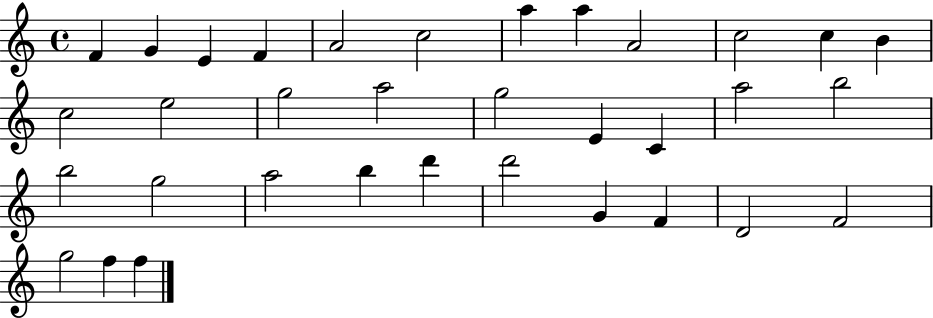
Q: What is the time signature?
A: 4/4